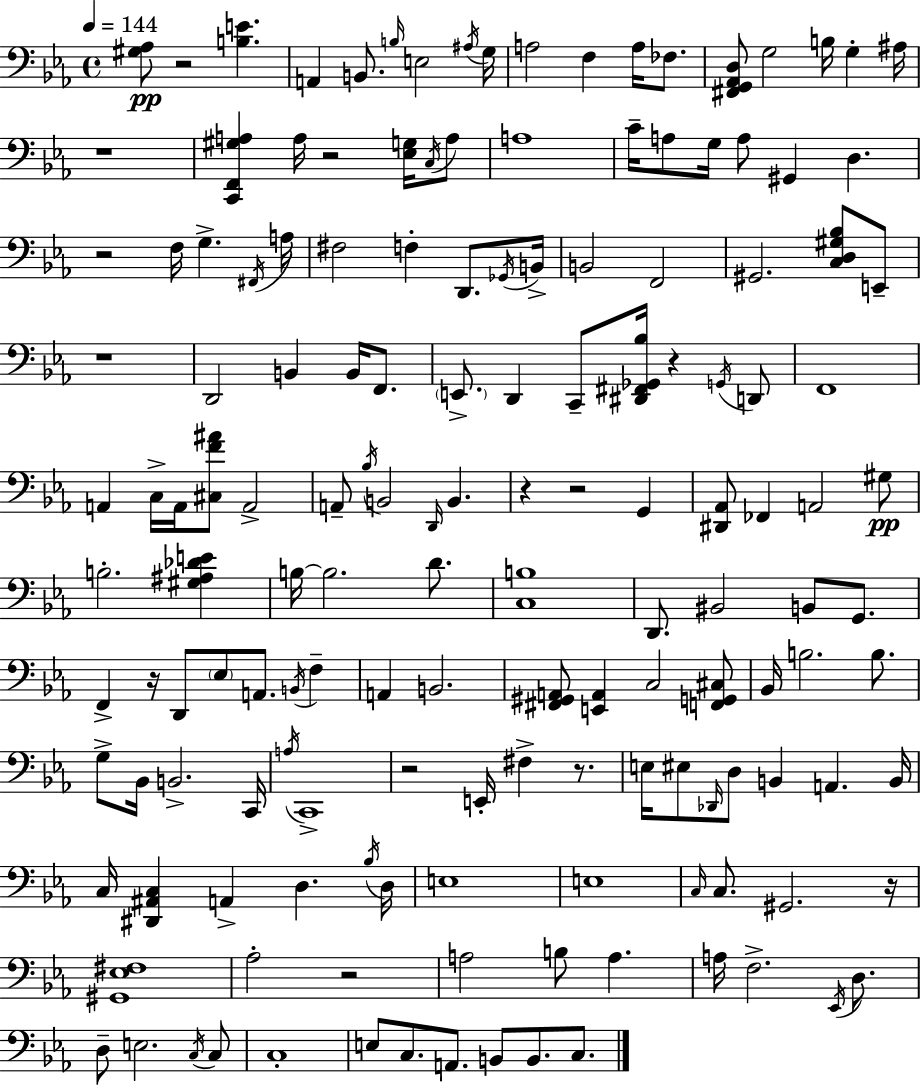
X:1
T:
M:C
L:1/8
Q:1/4=144
K:Cm clef=bass
!pp![^G,A,] z4 [=B,=E]3 | =A,,2 =B,,3/2 {=B,/2} =E,4 {/^A,/2} G,/2 | =A,4 F,2 =A,/2 _F,3/2 | [^F,,G,,A,,D,] G,4 =B,/2 .G,2 ^A,/2 |
z8 | [C,,F,,^G,=A,]2 =A,/2 z4 [E,=G,]/2 {/C,/2} =A, | =A,8 | !tenuto!C/2 =A, G,/2 =A, ^G,,2 D,3 |
z4 F,/2 !accent!G,3 {/^F,,/2} =A,/2 | ^F,4 .=F,2 D,,3/2 {/_G,,/2} !accent!=B,,/2 | =B,,4 F,,4 | ^G,,6 [C,D,^G,B,] !tenuto!=E,, |
z8 | D,,4 =B,,2 =B,,/2 F,,3/2 | !accent!=E,,3/2 D,,2 !tenuto!C,, [^D,,^F,,_G,,B,]/2 z2 {/=G,,/2} =D,, | F,,8 |
=A,,2 !accent!C,/2 =A,,/2 [^C,F^A] !accent!=A,,4 | !tenuto!=A,, {/B,/2} =B,,4 {D,,/2} =B,,3 | z2 z4 G,,2 | [^D,,A,,] _F,,2 =A,,4 !pp!^G, |
.=B,6 [^G,^A,_D=E]2 | =B,/2- =B,6 D3/2 | [C,=B,]8 | D,,3/2 ^B,,4 =B,, G,,3/2 |
!accent!F,,2 z/2 D,, E, =A,,3/2 {/=B,,/2} !tenuto!F,2 | =A,,2 =B,,6 | [^F,,^G,,=A,,] [=E,,=A,,]2 C,4 [=F,,=G,,^C,] | B,,/2 =B,6 =B,3/2 |
!accent!G, B,,/2 !accent!=B,,6 C,,/2 | {/=A,/2} !accent!C,,8 | z4 .=E,,/2 !accent!^F,2 z3/2 | =E,/2 ^E, {_D,,/2} =D, =B,,2 =A,,3 =B,,/2 |
C,/2 [^D,,^A,,C,]2 !accent!=A,,2 =D,3 {/B,/2} =D,/2 | =E,8 | =E,8 | {C,/2} C,3/2 ^G,,6 z/2 |
[^G,,E,^F,]8 | .A,4 z4 | =A,4 =B, =A,3 | =A,/2 !accent!F,6 {/E,,/2} D,3/2 |
!tenuto!D, =E,6 {/C,/2} C, | .C,8 | =E, C,3/2 =A,,3/2 =B,, =B,,3/2 C,3/2 |]